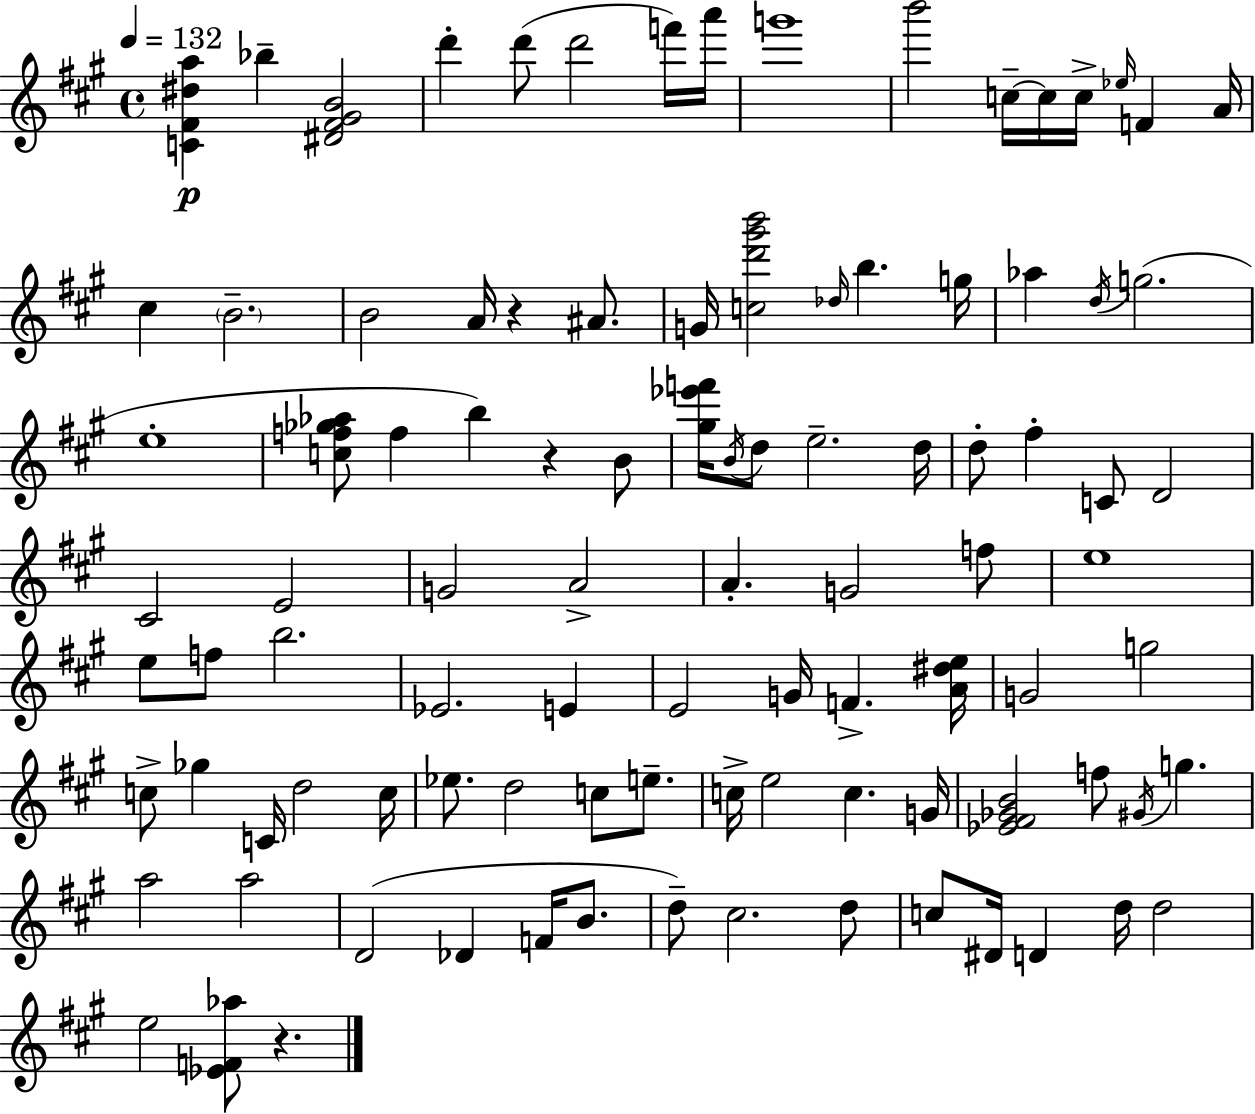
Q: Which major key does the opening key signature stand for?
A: A major